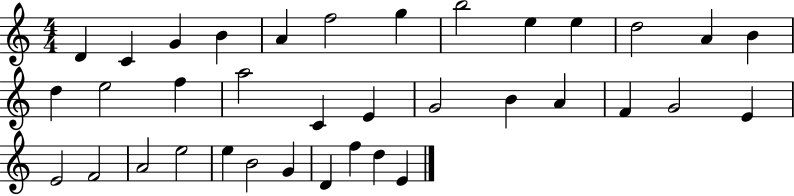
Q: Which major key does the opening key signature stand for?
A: C major